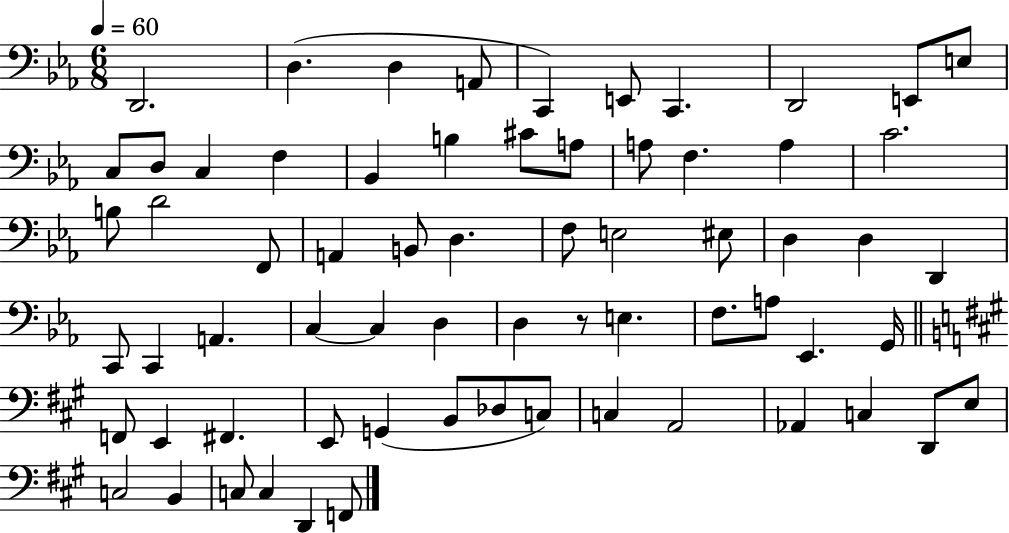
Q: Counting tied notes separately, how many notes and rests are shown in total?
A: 67